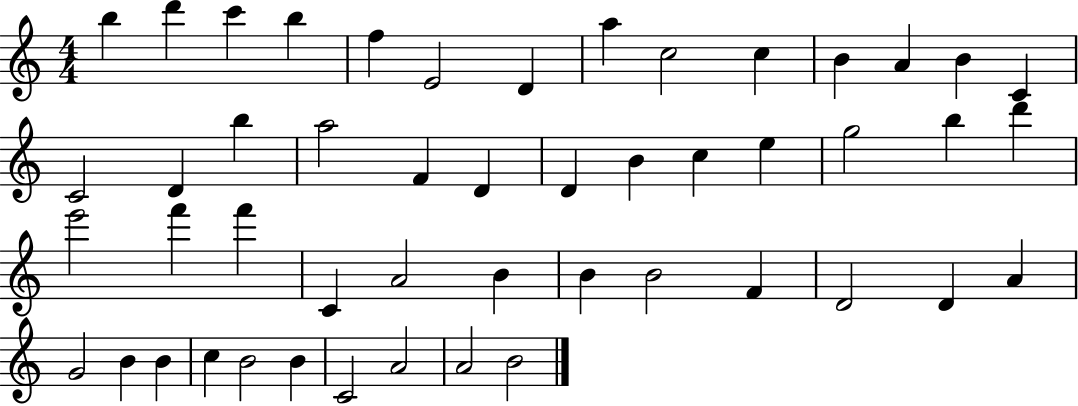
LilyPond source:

{
  \clef treble
  \numericTimeSignature
  \time 4/4
  \key c \major
  b''4 d'''4 c'''4 b''4 | f''4 e'2 d'4 | a''4 c''2 c''4 | b'4 a'4 b'4 c'4 | \break c'2 d'4 b''4 | a''2 f'4 d'4 | d'4 b'4 c''4 e''4 | g''2 b''4 d'''4 | \break e'''2 f'''4 f'''4 | c'4 a'2 b'4 | b'4 b'2 f'4 | d'2 d'4 a'4 | \break g'2 b'4 b'4 | c''4 b'2 b'4 | c'2 a'2 | a'2 b'2 | \break \bar "|."
}